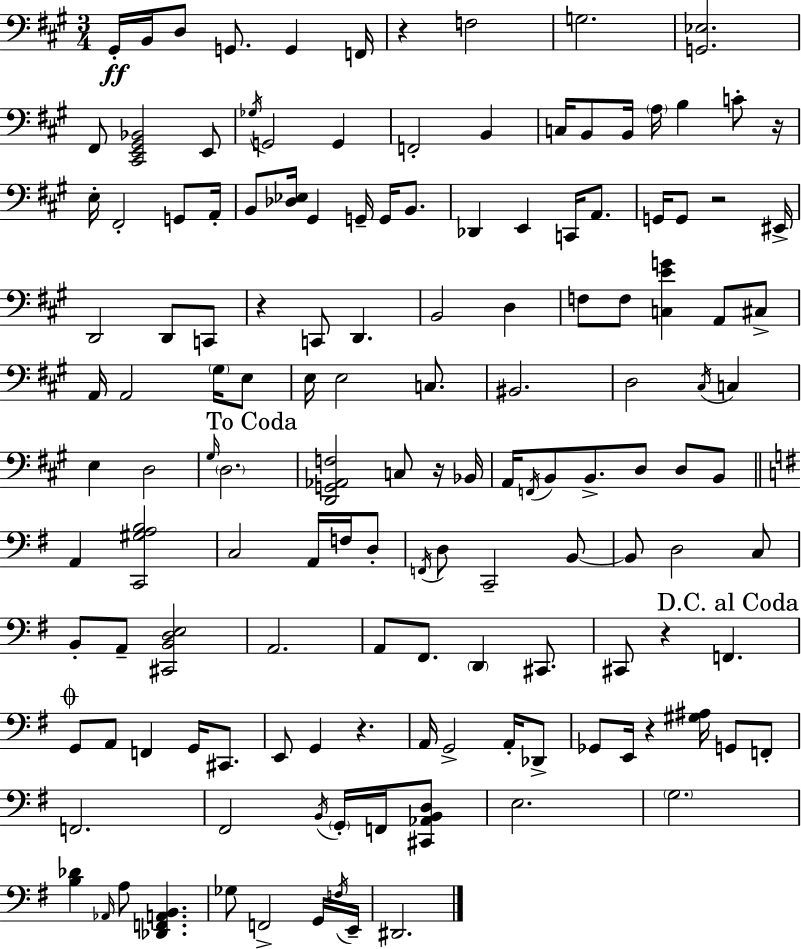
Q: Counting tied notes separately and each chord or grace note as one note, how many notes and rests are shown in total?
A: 142